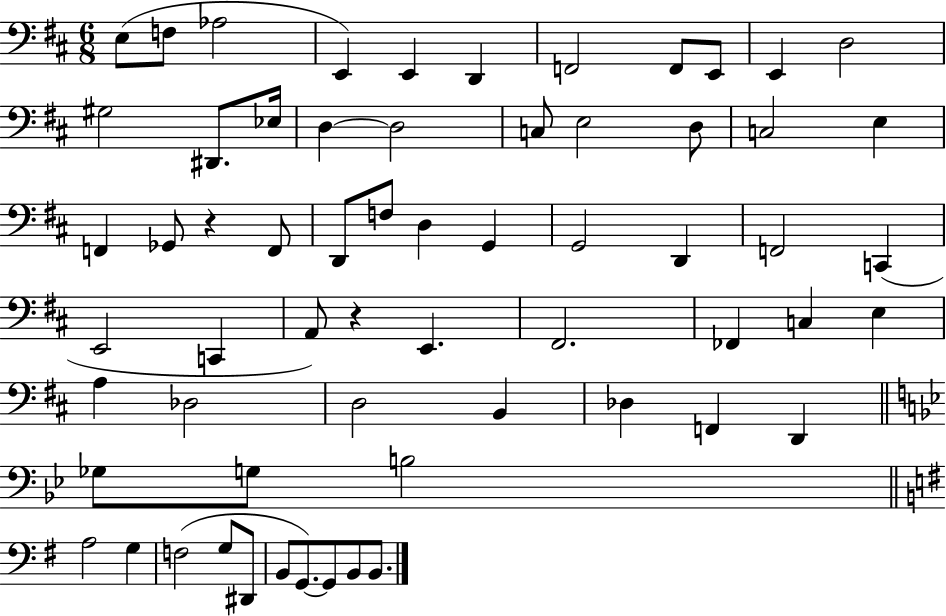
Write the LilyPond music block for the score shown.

{
  \clef bass
  \numericTimeSignature
  \time 6/8
  \key d \major
  e8( f8 aes2 | e,4) e,4 d,4 | f,2 f,8 e,8 | e,4 d2 | \break gis2 dis,8. ees16 | d4~ d2 | c8 e2 d8 | c2 e4 | \break f,4 ges,8 r4 f,8 | d,8 f8 d4 g,4 | g,2 d,4 | f,2 c,4( | \break e,2 c,4 | a,8) r4 e,4. | fis,2. | fes,4 c4 e4 | \break a4 des2 | d2 b,4 | des4 f,4 d,4 | \bar "||" \break \key bes \major ges8 g8 b2 | \bar "||" \break \key g \major a2 g4 | f2( g8 dis,8 | b,8 g,8.~) g,8 b,8 b,8. | \bar "|."
}